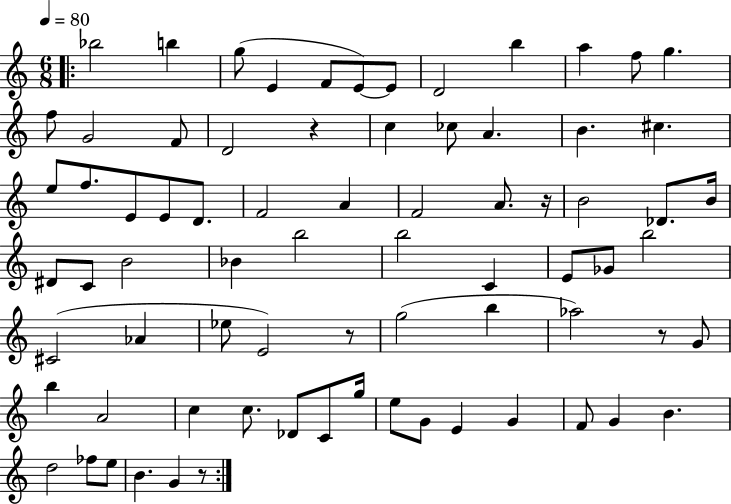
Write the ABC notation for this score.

X:1
T:
M:6/8
L:1/8
Q:1/4=80
K:C
|: _b4 =b2 | (g E2 F E-) E | D4 b2 | a2 f g3 |
f G4 F | D4 z2 | c2 _c A3 | B3 ^c3 |
e f3/2 E E D3/2 | F4 A2 | F4 A3/2 z/2 | B4 _D3/2 B/2 |
^D C B4 | _B2 =b4 | b4 C2 | E _G b4 |
(^C4 _A2 | _e =E4) z | (g4 b2 | _a4) z G |
b2 A4 | c2 c3/2 _D C g/2 | e G E2 G2 | F G2 B3 |
d4 _f e | B3 G2 z :|